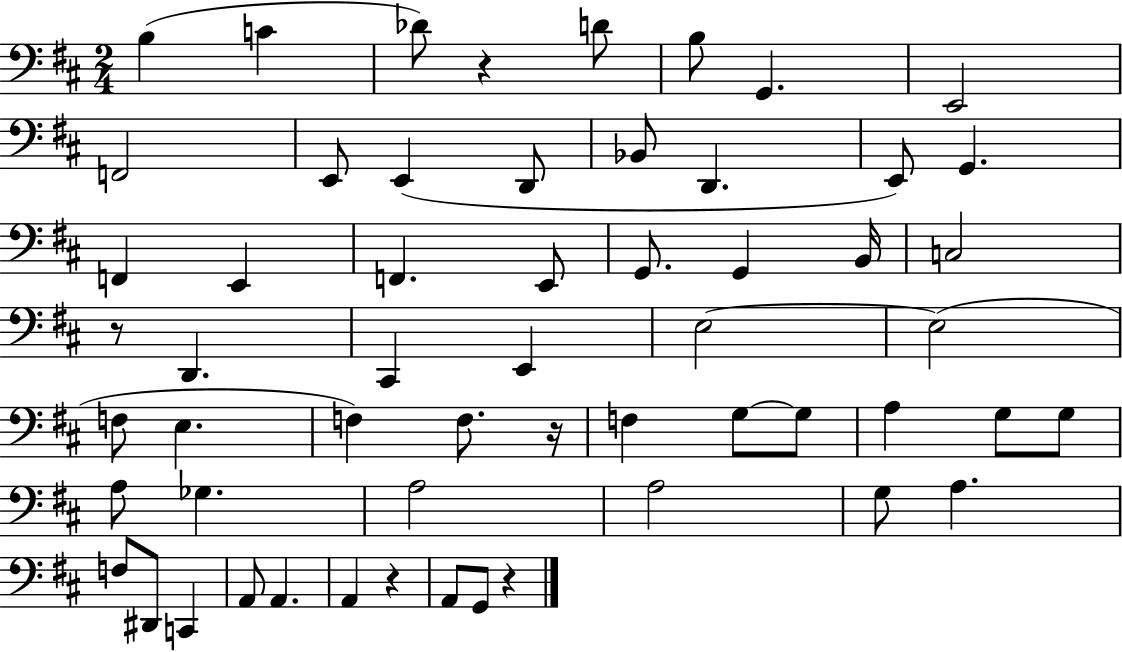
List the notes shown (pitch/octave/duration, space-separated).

B3/q C4/q Db4/e R/q D4/e B3/e G2/q. E2/h F2/h E2/e E2/q D2/e Bb2/e D2/q. E2/e G2/q. F2/q E2/q F2/q. E2/e G2/e. G2/q B2/s C3/h R/e D2/q. C#2/q E2/q E3/h E3/h F3/e E3/q. F3/q F3/e. R/s F3/q G3/e G3/e A3/q G3/e G3/e A3/e Gb3/q. A3/h A3/h G3/e A3/q. F3/e D#2/e C2/q A2/e A2/q. A2/q R/q A2/e G2/e R/q